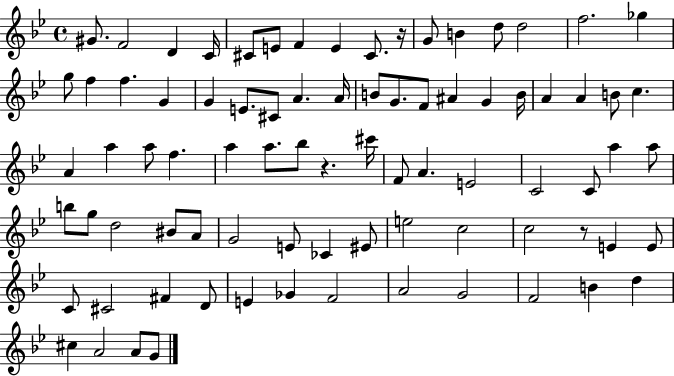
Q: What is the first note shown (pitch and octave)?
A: G#4